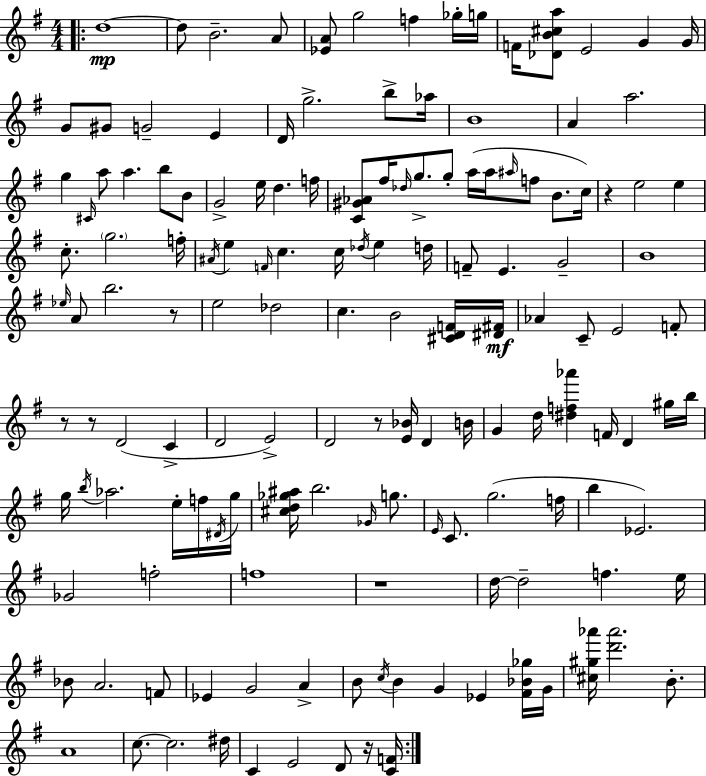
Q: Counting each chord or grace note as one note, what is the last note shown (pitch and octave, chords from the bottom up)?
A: [C4,F4]